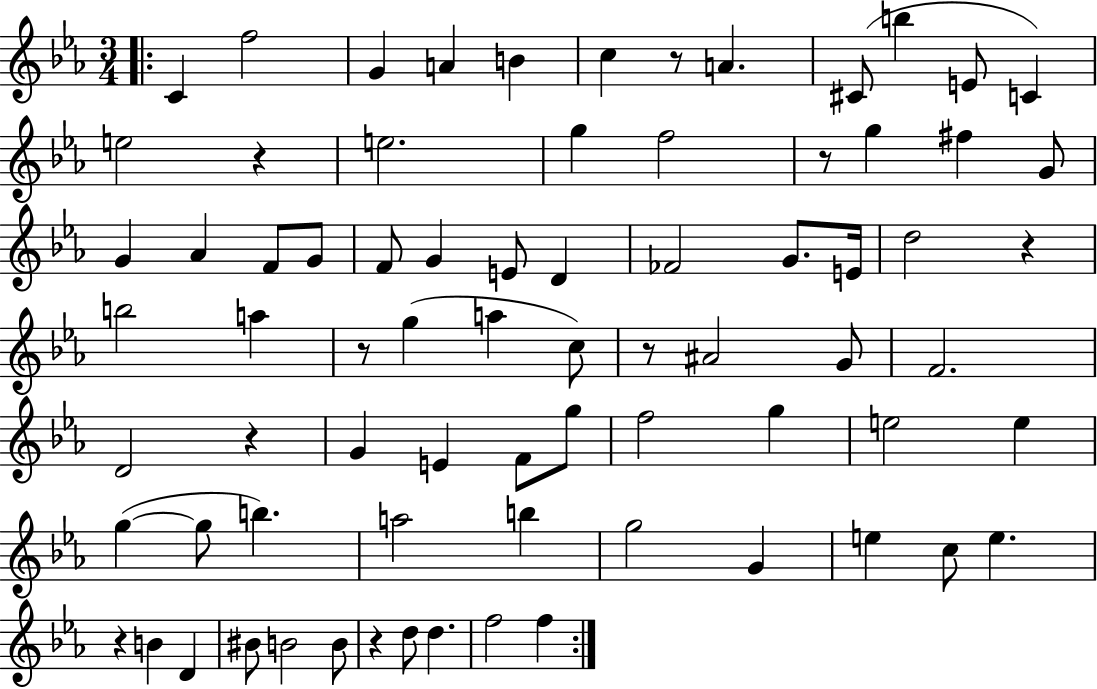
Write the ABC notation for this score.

X:1
T:
M:3/4
L:1/8
K:Eb
|: C2 f4 | G2 =A2 =B2 | c2 z =A3 | (^C =b2 =E =C2) |
=e4 z2 | =e6 | g2 f4 | z g2 ^f2 G |
G2 A2 F G | F G2 =E D2 | _F4 G3/2 =E/2 | d4 z2 |
=b4 =a2 | z (g2 =a2 c) | z ^A4 G | F6 |
D4 z2 | G2 =E2 F g | f4 g2 | =e4 =e2 |
(g2- g =b3) | =a4 =b2 | g4 G2 | =e2 c =e3 |
z2 =B2 D2 | ^B =B4 =B | z2 d d3 | f4 f2 :|